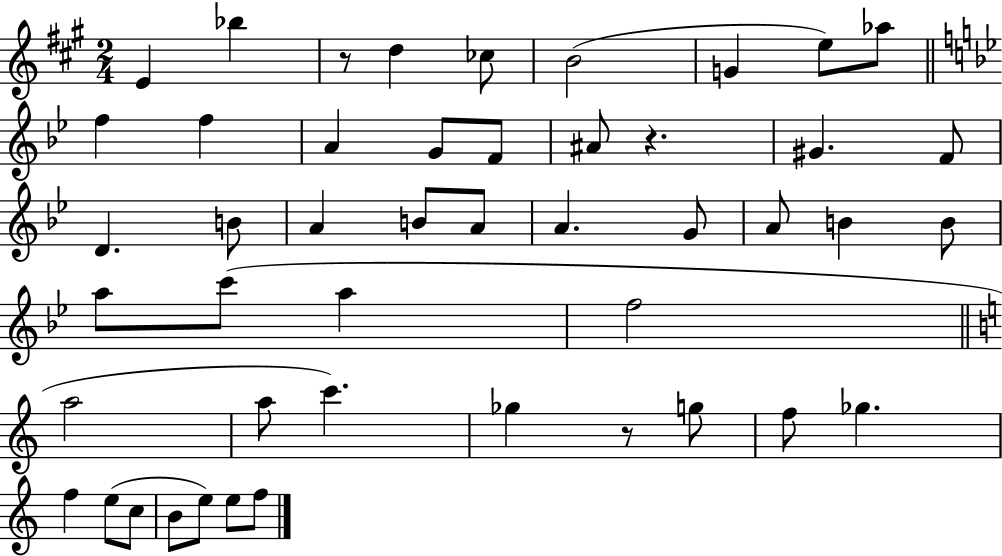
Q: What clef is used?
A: treble